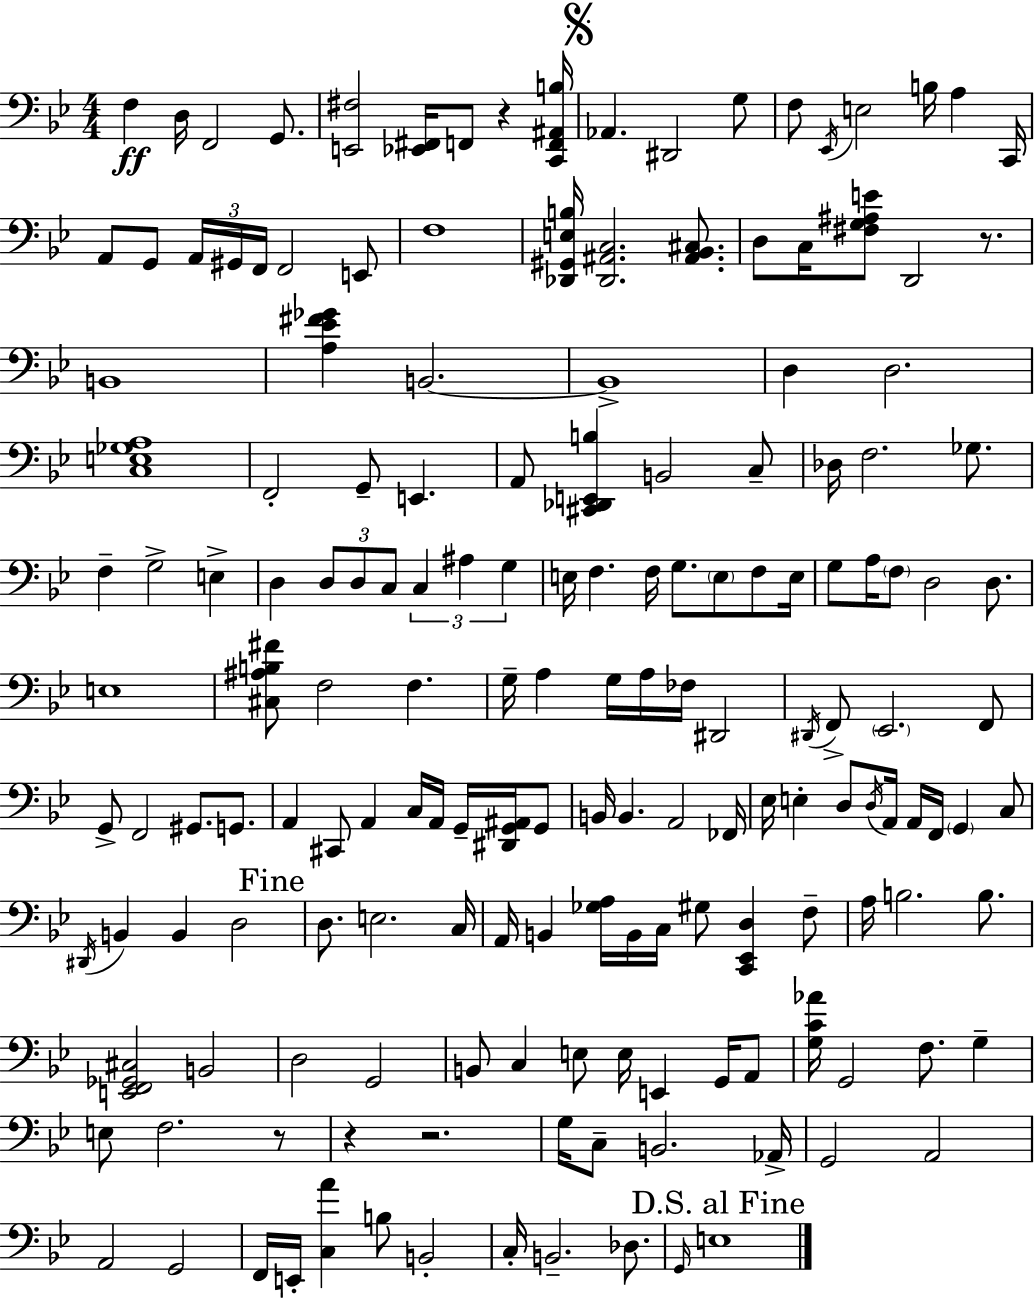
{
  \clef bass
  \numericTimeSignature
  \time 4/4
  \key g \minor
  f4\ff d16 f,2 g,8. | <e, fis>2 <ees, fis,>16 f,8 r4 <c, f, ais, b>16 | \mark \markup { \musicglyph "scripts.segno" } aes,4. dis,2 g8 | f8 \acciaccatura { ees,16 } e2 b16 a4 c,16 | \break a,8 g,8 \tuplet 3/2 { a,16 gis,16 f,16 } f,2 e,8 | f1 | <des, gis, e b>16 <des, ais, c>2. <ais, bes, cis>8. | d8 c16 <fis g ais e'>8 d,2 r8. | \break b,1 | <a ees' fis' ges'>4 b,2.~ | b,1-> | d4 d2. | \break <c e ges a>1 | f,2-. g,8-- e,4. | a,8 <cis, des, e, b>4 b,2 c8-- | des16 f2. ges8. | \break f4-- g2-> e4-> | d4 \tuplet 3/2 { d8 d8 c8 } \tuplet 3/2 { c4 ais4 g4 } | e16 f4. f16 g8. \parenthesize e8 f8 e16 | g8 a16 \parenthesize f8 d2 d8. | \break e1 | <cis ais b fis'>8 f2 f4. | g16-- a4 g16 a16 fes16 dis,2 | \acciaccatura { dis,16 } f,8-> \parenthesize ees,2. f,8 | \break g,8-> f,2 gis,8. g,8. | a,4 cis,8 a,4 c16 a,16 g,16-- <dis, g, ais,>16 g,8 | b,16 b,4. a,2 fes,16 | ees16 e4-. d8 \acciaccatura { d16 } a,16 a,16 f,16 \parenthesize g,4 c8 | \break \acciaccatura { dis,16 } b,4 b,4 d2 | \once \override Score.RehearsalMark.break-visibility = #begin-of-line-invisible \once \override Score.RehearsalMark.self-alignment-X = #RIGHT \mark "Fine" d8. e2. c16 | a,16 b,4 <ges a>16 b,16 c16 gis8 <c, ees, d>4 f8-- | a16 b2. b8. | \break <e, f, ges, cis>2 b,2 | d2 g,2 | b,8 c4 e8 e16 e,4 g,16 a,8 | <g c' aes'>16 g,2 f8. g4-- | \break e8 f2. r8 | r4 r2. | g16 c8-- b,2. aes,16-> | g,2 a,2 | \break a,2 g,2 | f,16 e,16-. <c a'>4 b8 b,2-. | c16-. b,2.-- des8. | \grace { g,16 } e1 | \break \once \override Score.RehearsalMark.break-visibility = #begin-of-line-invisible \once \override Score.RehearsalMark.self-alignment-X = #RIGHT \mark "D.S. al Fine" \bar "|."
}